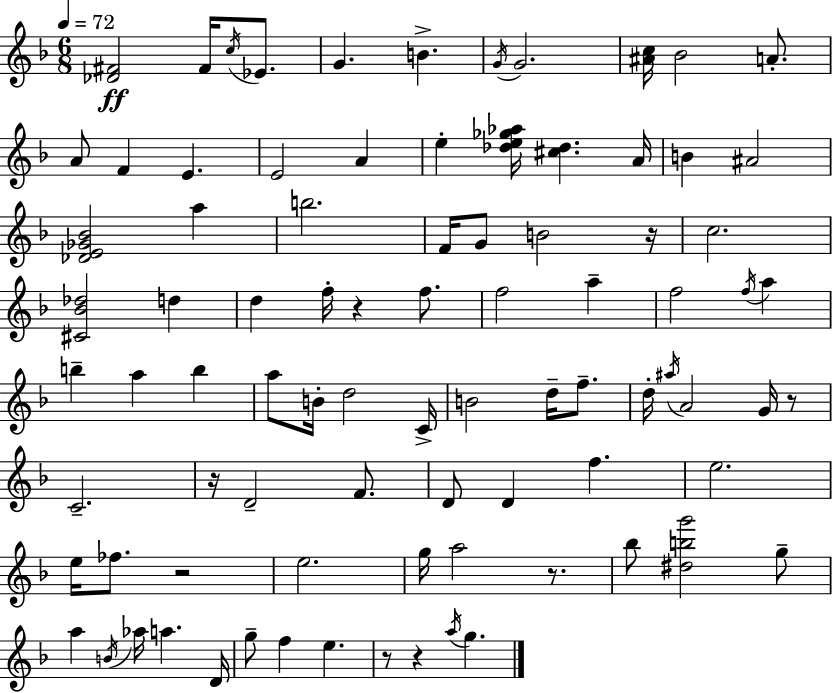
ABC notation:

X:1
T:
M:6/8
L:1/8
Q:1/4=72
K:Dm
!ff![_D^F]4 ^F/2 {/c/2} _E3/2 | G3 !accent!=B3 | {/G/2} G6 | [^Ac]/2 B4 .=A3/2 |
A F2 E3 | E4 A2 | .e2 [_de_g_a]/2 [^c_d]3 =A/2 | =B2 ^A4 |
[_DE_GB]4 a2 | =b6 | F/2 G =B4 z/2 | c6 |
[^CB_d]4 =d2 | d2 .f/2 z2 f3/2 | f4 !tenuto!a2 | f4 {/f/2} a2 |
!tenuto!=b2 a2 =b2 | a .=B/2 d4 !accent!C/2 | =B4 !tenuto!d/2 !tenuto!f3/2 | .d/2 {/^a/2} =A4 G/2 z |
!tenuto!C6 | z/2 !tenuto!D4 F3/2 | D D2 f3 | e6 |
e/2 _f3/2 z4 | e6 | g/2 a4 z3/2 | b [^d=bg']4 !tenuto!g |
a2 {/=B/2} _a/2 =a3 D/2 | !tenuto!g f2 e3 | z z2 {/a/2} g3 |]